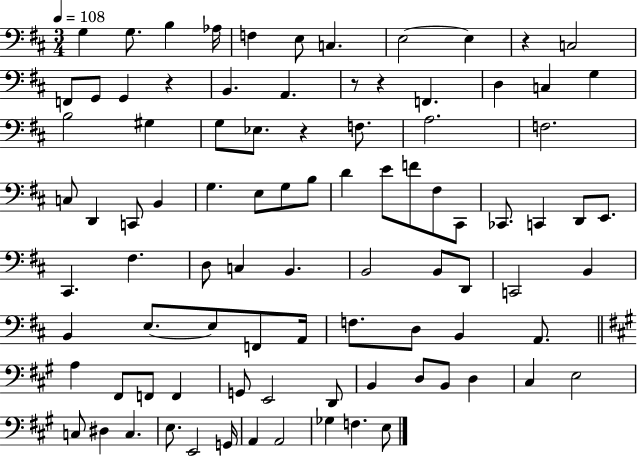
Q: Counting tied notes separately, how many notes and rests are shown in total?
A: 91